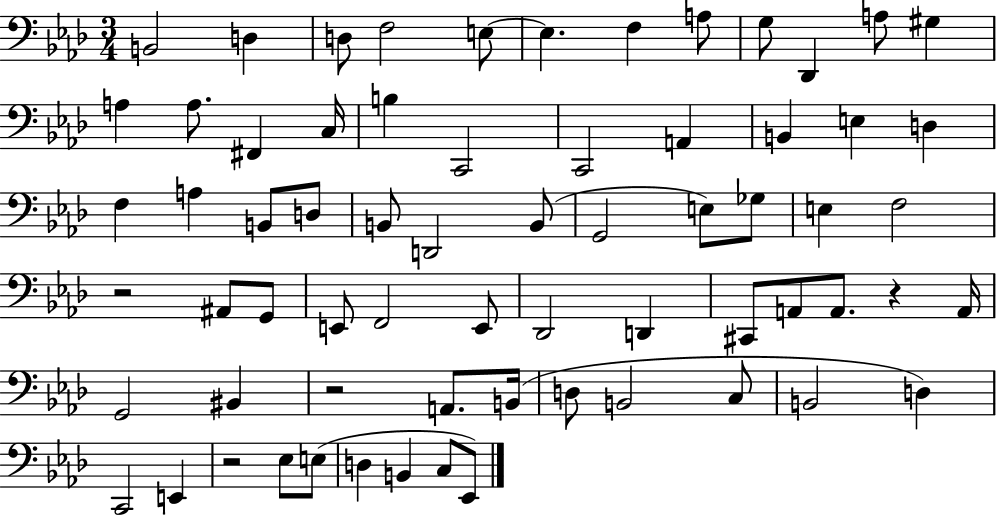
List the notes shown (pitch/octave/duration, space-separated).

B2/h D3/q D3/e F3/h E3/e E3/q. F3/q A3/e G3/e Db2/q A3/e G#3/q A3/q A3/e. F#2/q C3/s B3/q C2/h C2/h A2/q B2/q E3/q D3/q F3/q A3/q B2/e D3/e B2/e D2/h B2/e G2/h E3/e Gb3/e E3/q F3/h R/h A#2/e G2/e E2/e F2/h E2/e Db2/h D2/q C#2/e A2/e A2/e. R/q A2/s G2/h B#2/q R/h A2/e. B2/s D3/e B2/h C3/e B2/h D3/q C2/h E2/q R/h Eb3/e E3/e D3/q B2/q C3/e Eb2/e